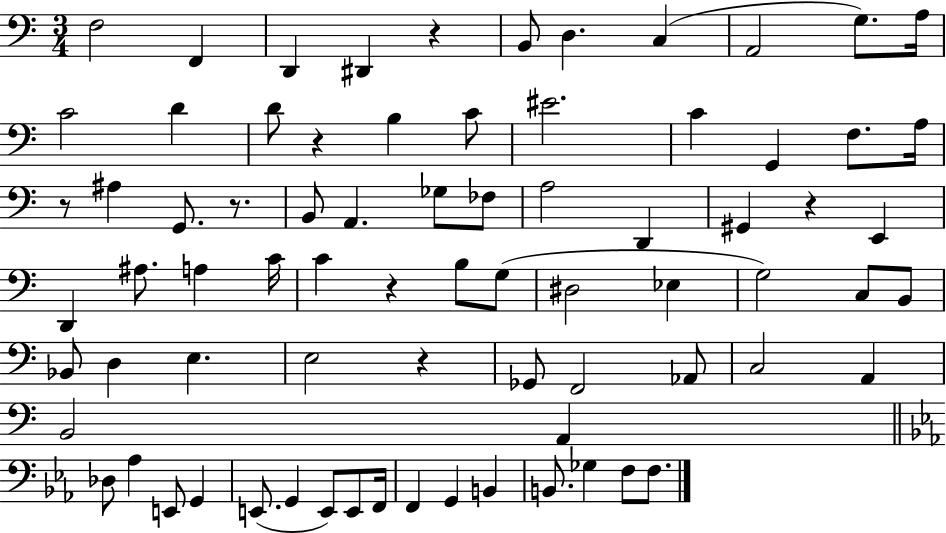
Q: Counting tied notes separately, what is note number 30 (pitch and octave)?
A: E2